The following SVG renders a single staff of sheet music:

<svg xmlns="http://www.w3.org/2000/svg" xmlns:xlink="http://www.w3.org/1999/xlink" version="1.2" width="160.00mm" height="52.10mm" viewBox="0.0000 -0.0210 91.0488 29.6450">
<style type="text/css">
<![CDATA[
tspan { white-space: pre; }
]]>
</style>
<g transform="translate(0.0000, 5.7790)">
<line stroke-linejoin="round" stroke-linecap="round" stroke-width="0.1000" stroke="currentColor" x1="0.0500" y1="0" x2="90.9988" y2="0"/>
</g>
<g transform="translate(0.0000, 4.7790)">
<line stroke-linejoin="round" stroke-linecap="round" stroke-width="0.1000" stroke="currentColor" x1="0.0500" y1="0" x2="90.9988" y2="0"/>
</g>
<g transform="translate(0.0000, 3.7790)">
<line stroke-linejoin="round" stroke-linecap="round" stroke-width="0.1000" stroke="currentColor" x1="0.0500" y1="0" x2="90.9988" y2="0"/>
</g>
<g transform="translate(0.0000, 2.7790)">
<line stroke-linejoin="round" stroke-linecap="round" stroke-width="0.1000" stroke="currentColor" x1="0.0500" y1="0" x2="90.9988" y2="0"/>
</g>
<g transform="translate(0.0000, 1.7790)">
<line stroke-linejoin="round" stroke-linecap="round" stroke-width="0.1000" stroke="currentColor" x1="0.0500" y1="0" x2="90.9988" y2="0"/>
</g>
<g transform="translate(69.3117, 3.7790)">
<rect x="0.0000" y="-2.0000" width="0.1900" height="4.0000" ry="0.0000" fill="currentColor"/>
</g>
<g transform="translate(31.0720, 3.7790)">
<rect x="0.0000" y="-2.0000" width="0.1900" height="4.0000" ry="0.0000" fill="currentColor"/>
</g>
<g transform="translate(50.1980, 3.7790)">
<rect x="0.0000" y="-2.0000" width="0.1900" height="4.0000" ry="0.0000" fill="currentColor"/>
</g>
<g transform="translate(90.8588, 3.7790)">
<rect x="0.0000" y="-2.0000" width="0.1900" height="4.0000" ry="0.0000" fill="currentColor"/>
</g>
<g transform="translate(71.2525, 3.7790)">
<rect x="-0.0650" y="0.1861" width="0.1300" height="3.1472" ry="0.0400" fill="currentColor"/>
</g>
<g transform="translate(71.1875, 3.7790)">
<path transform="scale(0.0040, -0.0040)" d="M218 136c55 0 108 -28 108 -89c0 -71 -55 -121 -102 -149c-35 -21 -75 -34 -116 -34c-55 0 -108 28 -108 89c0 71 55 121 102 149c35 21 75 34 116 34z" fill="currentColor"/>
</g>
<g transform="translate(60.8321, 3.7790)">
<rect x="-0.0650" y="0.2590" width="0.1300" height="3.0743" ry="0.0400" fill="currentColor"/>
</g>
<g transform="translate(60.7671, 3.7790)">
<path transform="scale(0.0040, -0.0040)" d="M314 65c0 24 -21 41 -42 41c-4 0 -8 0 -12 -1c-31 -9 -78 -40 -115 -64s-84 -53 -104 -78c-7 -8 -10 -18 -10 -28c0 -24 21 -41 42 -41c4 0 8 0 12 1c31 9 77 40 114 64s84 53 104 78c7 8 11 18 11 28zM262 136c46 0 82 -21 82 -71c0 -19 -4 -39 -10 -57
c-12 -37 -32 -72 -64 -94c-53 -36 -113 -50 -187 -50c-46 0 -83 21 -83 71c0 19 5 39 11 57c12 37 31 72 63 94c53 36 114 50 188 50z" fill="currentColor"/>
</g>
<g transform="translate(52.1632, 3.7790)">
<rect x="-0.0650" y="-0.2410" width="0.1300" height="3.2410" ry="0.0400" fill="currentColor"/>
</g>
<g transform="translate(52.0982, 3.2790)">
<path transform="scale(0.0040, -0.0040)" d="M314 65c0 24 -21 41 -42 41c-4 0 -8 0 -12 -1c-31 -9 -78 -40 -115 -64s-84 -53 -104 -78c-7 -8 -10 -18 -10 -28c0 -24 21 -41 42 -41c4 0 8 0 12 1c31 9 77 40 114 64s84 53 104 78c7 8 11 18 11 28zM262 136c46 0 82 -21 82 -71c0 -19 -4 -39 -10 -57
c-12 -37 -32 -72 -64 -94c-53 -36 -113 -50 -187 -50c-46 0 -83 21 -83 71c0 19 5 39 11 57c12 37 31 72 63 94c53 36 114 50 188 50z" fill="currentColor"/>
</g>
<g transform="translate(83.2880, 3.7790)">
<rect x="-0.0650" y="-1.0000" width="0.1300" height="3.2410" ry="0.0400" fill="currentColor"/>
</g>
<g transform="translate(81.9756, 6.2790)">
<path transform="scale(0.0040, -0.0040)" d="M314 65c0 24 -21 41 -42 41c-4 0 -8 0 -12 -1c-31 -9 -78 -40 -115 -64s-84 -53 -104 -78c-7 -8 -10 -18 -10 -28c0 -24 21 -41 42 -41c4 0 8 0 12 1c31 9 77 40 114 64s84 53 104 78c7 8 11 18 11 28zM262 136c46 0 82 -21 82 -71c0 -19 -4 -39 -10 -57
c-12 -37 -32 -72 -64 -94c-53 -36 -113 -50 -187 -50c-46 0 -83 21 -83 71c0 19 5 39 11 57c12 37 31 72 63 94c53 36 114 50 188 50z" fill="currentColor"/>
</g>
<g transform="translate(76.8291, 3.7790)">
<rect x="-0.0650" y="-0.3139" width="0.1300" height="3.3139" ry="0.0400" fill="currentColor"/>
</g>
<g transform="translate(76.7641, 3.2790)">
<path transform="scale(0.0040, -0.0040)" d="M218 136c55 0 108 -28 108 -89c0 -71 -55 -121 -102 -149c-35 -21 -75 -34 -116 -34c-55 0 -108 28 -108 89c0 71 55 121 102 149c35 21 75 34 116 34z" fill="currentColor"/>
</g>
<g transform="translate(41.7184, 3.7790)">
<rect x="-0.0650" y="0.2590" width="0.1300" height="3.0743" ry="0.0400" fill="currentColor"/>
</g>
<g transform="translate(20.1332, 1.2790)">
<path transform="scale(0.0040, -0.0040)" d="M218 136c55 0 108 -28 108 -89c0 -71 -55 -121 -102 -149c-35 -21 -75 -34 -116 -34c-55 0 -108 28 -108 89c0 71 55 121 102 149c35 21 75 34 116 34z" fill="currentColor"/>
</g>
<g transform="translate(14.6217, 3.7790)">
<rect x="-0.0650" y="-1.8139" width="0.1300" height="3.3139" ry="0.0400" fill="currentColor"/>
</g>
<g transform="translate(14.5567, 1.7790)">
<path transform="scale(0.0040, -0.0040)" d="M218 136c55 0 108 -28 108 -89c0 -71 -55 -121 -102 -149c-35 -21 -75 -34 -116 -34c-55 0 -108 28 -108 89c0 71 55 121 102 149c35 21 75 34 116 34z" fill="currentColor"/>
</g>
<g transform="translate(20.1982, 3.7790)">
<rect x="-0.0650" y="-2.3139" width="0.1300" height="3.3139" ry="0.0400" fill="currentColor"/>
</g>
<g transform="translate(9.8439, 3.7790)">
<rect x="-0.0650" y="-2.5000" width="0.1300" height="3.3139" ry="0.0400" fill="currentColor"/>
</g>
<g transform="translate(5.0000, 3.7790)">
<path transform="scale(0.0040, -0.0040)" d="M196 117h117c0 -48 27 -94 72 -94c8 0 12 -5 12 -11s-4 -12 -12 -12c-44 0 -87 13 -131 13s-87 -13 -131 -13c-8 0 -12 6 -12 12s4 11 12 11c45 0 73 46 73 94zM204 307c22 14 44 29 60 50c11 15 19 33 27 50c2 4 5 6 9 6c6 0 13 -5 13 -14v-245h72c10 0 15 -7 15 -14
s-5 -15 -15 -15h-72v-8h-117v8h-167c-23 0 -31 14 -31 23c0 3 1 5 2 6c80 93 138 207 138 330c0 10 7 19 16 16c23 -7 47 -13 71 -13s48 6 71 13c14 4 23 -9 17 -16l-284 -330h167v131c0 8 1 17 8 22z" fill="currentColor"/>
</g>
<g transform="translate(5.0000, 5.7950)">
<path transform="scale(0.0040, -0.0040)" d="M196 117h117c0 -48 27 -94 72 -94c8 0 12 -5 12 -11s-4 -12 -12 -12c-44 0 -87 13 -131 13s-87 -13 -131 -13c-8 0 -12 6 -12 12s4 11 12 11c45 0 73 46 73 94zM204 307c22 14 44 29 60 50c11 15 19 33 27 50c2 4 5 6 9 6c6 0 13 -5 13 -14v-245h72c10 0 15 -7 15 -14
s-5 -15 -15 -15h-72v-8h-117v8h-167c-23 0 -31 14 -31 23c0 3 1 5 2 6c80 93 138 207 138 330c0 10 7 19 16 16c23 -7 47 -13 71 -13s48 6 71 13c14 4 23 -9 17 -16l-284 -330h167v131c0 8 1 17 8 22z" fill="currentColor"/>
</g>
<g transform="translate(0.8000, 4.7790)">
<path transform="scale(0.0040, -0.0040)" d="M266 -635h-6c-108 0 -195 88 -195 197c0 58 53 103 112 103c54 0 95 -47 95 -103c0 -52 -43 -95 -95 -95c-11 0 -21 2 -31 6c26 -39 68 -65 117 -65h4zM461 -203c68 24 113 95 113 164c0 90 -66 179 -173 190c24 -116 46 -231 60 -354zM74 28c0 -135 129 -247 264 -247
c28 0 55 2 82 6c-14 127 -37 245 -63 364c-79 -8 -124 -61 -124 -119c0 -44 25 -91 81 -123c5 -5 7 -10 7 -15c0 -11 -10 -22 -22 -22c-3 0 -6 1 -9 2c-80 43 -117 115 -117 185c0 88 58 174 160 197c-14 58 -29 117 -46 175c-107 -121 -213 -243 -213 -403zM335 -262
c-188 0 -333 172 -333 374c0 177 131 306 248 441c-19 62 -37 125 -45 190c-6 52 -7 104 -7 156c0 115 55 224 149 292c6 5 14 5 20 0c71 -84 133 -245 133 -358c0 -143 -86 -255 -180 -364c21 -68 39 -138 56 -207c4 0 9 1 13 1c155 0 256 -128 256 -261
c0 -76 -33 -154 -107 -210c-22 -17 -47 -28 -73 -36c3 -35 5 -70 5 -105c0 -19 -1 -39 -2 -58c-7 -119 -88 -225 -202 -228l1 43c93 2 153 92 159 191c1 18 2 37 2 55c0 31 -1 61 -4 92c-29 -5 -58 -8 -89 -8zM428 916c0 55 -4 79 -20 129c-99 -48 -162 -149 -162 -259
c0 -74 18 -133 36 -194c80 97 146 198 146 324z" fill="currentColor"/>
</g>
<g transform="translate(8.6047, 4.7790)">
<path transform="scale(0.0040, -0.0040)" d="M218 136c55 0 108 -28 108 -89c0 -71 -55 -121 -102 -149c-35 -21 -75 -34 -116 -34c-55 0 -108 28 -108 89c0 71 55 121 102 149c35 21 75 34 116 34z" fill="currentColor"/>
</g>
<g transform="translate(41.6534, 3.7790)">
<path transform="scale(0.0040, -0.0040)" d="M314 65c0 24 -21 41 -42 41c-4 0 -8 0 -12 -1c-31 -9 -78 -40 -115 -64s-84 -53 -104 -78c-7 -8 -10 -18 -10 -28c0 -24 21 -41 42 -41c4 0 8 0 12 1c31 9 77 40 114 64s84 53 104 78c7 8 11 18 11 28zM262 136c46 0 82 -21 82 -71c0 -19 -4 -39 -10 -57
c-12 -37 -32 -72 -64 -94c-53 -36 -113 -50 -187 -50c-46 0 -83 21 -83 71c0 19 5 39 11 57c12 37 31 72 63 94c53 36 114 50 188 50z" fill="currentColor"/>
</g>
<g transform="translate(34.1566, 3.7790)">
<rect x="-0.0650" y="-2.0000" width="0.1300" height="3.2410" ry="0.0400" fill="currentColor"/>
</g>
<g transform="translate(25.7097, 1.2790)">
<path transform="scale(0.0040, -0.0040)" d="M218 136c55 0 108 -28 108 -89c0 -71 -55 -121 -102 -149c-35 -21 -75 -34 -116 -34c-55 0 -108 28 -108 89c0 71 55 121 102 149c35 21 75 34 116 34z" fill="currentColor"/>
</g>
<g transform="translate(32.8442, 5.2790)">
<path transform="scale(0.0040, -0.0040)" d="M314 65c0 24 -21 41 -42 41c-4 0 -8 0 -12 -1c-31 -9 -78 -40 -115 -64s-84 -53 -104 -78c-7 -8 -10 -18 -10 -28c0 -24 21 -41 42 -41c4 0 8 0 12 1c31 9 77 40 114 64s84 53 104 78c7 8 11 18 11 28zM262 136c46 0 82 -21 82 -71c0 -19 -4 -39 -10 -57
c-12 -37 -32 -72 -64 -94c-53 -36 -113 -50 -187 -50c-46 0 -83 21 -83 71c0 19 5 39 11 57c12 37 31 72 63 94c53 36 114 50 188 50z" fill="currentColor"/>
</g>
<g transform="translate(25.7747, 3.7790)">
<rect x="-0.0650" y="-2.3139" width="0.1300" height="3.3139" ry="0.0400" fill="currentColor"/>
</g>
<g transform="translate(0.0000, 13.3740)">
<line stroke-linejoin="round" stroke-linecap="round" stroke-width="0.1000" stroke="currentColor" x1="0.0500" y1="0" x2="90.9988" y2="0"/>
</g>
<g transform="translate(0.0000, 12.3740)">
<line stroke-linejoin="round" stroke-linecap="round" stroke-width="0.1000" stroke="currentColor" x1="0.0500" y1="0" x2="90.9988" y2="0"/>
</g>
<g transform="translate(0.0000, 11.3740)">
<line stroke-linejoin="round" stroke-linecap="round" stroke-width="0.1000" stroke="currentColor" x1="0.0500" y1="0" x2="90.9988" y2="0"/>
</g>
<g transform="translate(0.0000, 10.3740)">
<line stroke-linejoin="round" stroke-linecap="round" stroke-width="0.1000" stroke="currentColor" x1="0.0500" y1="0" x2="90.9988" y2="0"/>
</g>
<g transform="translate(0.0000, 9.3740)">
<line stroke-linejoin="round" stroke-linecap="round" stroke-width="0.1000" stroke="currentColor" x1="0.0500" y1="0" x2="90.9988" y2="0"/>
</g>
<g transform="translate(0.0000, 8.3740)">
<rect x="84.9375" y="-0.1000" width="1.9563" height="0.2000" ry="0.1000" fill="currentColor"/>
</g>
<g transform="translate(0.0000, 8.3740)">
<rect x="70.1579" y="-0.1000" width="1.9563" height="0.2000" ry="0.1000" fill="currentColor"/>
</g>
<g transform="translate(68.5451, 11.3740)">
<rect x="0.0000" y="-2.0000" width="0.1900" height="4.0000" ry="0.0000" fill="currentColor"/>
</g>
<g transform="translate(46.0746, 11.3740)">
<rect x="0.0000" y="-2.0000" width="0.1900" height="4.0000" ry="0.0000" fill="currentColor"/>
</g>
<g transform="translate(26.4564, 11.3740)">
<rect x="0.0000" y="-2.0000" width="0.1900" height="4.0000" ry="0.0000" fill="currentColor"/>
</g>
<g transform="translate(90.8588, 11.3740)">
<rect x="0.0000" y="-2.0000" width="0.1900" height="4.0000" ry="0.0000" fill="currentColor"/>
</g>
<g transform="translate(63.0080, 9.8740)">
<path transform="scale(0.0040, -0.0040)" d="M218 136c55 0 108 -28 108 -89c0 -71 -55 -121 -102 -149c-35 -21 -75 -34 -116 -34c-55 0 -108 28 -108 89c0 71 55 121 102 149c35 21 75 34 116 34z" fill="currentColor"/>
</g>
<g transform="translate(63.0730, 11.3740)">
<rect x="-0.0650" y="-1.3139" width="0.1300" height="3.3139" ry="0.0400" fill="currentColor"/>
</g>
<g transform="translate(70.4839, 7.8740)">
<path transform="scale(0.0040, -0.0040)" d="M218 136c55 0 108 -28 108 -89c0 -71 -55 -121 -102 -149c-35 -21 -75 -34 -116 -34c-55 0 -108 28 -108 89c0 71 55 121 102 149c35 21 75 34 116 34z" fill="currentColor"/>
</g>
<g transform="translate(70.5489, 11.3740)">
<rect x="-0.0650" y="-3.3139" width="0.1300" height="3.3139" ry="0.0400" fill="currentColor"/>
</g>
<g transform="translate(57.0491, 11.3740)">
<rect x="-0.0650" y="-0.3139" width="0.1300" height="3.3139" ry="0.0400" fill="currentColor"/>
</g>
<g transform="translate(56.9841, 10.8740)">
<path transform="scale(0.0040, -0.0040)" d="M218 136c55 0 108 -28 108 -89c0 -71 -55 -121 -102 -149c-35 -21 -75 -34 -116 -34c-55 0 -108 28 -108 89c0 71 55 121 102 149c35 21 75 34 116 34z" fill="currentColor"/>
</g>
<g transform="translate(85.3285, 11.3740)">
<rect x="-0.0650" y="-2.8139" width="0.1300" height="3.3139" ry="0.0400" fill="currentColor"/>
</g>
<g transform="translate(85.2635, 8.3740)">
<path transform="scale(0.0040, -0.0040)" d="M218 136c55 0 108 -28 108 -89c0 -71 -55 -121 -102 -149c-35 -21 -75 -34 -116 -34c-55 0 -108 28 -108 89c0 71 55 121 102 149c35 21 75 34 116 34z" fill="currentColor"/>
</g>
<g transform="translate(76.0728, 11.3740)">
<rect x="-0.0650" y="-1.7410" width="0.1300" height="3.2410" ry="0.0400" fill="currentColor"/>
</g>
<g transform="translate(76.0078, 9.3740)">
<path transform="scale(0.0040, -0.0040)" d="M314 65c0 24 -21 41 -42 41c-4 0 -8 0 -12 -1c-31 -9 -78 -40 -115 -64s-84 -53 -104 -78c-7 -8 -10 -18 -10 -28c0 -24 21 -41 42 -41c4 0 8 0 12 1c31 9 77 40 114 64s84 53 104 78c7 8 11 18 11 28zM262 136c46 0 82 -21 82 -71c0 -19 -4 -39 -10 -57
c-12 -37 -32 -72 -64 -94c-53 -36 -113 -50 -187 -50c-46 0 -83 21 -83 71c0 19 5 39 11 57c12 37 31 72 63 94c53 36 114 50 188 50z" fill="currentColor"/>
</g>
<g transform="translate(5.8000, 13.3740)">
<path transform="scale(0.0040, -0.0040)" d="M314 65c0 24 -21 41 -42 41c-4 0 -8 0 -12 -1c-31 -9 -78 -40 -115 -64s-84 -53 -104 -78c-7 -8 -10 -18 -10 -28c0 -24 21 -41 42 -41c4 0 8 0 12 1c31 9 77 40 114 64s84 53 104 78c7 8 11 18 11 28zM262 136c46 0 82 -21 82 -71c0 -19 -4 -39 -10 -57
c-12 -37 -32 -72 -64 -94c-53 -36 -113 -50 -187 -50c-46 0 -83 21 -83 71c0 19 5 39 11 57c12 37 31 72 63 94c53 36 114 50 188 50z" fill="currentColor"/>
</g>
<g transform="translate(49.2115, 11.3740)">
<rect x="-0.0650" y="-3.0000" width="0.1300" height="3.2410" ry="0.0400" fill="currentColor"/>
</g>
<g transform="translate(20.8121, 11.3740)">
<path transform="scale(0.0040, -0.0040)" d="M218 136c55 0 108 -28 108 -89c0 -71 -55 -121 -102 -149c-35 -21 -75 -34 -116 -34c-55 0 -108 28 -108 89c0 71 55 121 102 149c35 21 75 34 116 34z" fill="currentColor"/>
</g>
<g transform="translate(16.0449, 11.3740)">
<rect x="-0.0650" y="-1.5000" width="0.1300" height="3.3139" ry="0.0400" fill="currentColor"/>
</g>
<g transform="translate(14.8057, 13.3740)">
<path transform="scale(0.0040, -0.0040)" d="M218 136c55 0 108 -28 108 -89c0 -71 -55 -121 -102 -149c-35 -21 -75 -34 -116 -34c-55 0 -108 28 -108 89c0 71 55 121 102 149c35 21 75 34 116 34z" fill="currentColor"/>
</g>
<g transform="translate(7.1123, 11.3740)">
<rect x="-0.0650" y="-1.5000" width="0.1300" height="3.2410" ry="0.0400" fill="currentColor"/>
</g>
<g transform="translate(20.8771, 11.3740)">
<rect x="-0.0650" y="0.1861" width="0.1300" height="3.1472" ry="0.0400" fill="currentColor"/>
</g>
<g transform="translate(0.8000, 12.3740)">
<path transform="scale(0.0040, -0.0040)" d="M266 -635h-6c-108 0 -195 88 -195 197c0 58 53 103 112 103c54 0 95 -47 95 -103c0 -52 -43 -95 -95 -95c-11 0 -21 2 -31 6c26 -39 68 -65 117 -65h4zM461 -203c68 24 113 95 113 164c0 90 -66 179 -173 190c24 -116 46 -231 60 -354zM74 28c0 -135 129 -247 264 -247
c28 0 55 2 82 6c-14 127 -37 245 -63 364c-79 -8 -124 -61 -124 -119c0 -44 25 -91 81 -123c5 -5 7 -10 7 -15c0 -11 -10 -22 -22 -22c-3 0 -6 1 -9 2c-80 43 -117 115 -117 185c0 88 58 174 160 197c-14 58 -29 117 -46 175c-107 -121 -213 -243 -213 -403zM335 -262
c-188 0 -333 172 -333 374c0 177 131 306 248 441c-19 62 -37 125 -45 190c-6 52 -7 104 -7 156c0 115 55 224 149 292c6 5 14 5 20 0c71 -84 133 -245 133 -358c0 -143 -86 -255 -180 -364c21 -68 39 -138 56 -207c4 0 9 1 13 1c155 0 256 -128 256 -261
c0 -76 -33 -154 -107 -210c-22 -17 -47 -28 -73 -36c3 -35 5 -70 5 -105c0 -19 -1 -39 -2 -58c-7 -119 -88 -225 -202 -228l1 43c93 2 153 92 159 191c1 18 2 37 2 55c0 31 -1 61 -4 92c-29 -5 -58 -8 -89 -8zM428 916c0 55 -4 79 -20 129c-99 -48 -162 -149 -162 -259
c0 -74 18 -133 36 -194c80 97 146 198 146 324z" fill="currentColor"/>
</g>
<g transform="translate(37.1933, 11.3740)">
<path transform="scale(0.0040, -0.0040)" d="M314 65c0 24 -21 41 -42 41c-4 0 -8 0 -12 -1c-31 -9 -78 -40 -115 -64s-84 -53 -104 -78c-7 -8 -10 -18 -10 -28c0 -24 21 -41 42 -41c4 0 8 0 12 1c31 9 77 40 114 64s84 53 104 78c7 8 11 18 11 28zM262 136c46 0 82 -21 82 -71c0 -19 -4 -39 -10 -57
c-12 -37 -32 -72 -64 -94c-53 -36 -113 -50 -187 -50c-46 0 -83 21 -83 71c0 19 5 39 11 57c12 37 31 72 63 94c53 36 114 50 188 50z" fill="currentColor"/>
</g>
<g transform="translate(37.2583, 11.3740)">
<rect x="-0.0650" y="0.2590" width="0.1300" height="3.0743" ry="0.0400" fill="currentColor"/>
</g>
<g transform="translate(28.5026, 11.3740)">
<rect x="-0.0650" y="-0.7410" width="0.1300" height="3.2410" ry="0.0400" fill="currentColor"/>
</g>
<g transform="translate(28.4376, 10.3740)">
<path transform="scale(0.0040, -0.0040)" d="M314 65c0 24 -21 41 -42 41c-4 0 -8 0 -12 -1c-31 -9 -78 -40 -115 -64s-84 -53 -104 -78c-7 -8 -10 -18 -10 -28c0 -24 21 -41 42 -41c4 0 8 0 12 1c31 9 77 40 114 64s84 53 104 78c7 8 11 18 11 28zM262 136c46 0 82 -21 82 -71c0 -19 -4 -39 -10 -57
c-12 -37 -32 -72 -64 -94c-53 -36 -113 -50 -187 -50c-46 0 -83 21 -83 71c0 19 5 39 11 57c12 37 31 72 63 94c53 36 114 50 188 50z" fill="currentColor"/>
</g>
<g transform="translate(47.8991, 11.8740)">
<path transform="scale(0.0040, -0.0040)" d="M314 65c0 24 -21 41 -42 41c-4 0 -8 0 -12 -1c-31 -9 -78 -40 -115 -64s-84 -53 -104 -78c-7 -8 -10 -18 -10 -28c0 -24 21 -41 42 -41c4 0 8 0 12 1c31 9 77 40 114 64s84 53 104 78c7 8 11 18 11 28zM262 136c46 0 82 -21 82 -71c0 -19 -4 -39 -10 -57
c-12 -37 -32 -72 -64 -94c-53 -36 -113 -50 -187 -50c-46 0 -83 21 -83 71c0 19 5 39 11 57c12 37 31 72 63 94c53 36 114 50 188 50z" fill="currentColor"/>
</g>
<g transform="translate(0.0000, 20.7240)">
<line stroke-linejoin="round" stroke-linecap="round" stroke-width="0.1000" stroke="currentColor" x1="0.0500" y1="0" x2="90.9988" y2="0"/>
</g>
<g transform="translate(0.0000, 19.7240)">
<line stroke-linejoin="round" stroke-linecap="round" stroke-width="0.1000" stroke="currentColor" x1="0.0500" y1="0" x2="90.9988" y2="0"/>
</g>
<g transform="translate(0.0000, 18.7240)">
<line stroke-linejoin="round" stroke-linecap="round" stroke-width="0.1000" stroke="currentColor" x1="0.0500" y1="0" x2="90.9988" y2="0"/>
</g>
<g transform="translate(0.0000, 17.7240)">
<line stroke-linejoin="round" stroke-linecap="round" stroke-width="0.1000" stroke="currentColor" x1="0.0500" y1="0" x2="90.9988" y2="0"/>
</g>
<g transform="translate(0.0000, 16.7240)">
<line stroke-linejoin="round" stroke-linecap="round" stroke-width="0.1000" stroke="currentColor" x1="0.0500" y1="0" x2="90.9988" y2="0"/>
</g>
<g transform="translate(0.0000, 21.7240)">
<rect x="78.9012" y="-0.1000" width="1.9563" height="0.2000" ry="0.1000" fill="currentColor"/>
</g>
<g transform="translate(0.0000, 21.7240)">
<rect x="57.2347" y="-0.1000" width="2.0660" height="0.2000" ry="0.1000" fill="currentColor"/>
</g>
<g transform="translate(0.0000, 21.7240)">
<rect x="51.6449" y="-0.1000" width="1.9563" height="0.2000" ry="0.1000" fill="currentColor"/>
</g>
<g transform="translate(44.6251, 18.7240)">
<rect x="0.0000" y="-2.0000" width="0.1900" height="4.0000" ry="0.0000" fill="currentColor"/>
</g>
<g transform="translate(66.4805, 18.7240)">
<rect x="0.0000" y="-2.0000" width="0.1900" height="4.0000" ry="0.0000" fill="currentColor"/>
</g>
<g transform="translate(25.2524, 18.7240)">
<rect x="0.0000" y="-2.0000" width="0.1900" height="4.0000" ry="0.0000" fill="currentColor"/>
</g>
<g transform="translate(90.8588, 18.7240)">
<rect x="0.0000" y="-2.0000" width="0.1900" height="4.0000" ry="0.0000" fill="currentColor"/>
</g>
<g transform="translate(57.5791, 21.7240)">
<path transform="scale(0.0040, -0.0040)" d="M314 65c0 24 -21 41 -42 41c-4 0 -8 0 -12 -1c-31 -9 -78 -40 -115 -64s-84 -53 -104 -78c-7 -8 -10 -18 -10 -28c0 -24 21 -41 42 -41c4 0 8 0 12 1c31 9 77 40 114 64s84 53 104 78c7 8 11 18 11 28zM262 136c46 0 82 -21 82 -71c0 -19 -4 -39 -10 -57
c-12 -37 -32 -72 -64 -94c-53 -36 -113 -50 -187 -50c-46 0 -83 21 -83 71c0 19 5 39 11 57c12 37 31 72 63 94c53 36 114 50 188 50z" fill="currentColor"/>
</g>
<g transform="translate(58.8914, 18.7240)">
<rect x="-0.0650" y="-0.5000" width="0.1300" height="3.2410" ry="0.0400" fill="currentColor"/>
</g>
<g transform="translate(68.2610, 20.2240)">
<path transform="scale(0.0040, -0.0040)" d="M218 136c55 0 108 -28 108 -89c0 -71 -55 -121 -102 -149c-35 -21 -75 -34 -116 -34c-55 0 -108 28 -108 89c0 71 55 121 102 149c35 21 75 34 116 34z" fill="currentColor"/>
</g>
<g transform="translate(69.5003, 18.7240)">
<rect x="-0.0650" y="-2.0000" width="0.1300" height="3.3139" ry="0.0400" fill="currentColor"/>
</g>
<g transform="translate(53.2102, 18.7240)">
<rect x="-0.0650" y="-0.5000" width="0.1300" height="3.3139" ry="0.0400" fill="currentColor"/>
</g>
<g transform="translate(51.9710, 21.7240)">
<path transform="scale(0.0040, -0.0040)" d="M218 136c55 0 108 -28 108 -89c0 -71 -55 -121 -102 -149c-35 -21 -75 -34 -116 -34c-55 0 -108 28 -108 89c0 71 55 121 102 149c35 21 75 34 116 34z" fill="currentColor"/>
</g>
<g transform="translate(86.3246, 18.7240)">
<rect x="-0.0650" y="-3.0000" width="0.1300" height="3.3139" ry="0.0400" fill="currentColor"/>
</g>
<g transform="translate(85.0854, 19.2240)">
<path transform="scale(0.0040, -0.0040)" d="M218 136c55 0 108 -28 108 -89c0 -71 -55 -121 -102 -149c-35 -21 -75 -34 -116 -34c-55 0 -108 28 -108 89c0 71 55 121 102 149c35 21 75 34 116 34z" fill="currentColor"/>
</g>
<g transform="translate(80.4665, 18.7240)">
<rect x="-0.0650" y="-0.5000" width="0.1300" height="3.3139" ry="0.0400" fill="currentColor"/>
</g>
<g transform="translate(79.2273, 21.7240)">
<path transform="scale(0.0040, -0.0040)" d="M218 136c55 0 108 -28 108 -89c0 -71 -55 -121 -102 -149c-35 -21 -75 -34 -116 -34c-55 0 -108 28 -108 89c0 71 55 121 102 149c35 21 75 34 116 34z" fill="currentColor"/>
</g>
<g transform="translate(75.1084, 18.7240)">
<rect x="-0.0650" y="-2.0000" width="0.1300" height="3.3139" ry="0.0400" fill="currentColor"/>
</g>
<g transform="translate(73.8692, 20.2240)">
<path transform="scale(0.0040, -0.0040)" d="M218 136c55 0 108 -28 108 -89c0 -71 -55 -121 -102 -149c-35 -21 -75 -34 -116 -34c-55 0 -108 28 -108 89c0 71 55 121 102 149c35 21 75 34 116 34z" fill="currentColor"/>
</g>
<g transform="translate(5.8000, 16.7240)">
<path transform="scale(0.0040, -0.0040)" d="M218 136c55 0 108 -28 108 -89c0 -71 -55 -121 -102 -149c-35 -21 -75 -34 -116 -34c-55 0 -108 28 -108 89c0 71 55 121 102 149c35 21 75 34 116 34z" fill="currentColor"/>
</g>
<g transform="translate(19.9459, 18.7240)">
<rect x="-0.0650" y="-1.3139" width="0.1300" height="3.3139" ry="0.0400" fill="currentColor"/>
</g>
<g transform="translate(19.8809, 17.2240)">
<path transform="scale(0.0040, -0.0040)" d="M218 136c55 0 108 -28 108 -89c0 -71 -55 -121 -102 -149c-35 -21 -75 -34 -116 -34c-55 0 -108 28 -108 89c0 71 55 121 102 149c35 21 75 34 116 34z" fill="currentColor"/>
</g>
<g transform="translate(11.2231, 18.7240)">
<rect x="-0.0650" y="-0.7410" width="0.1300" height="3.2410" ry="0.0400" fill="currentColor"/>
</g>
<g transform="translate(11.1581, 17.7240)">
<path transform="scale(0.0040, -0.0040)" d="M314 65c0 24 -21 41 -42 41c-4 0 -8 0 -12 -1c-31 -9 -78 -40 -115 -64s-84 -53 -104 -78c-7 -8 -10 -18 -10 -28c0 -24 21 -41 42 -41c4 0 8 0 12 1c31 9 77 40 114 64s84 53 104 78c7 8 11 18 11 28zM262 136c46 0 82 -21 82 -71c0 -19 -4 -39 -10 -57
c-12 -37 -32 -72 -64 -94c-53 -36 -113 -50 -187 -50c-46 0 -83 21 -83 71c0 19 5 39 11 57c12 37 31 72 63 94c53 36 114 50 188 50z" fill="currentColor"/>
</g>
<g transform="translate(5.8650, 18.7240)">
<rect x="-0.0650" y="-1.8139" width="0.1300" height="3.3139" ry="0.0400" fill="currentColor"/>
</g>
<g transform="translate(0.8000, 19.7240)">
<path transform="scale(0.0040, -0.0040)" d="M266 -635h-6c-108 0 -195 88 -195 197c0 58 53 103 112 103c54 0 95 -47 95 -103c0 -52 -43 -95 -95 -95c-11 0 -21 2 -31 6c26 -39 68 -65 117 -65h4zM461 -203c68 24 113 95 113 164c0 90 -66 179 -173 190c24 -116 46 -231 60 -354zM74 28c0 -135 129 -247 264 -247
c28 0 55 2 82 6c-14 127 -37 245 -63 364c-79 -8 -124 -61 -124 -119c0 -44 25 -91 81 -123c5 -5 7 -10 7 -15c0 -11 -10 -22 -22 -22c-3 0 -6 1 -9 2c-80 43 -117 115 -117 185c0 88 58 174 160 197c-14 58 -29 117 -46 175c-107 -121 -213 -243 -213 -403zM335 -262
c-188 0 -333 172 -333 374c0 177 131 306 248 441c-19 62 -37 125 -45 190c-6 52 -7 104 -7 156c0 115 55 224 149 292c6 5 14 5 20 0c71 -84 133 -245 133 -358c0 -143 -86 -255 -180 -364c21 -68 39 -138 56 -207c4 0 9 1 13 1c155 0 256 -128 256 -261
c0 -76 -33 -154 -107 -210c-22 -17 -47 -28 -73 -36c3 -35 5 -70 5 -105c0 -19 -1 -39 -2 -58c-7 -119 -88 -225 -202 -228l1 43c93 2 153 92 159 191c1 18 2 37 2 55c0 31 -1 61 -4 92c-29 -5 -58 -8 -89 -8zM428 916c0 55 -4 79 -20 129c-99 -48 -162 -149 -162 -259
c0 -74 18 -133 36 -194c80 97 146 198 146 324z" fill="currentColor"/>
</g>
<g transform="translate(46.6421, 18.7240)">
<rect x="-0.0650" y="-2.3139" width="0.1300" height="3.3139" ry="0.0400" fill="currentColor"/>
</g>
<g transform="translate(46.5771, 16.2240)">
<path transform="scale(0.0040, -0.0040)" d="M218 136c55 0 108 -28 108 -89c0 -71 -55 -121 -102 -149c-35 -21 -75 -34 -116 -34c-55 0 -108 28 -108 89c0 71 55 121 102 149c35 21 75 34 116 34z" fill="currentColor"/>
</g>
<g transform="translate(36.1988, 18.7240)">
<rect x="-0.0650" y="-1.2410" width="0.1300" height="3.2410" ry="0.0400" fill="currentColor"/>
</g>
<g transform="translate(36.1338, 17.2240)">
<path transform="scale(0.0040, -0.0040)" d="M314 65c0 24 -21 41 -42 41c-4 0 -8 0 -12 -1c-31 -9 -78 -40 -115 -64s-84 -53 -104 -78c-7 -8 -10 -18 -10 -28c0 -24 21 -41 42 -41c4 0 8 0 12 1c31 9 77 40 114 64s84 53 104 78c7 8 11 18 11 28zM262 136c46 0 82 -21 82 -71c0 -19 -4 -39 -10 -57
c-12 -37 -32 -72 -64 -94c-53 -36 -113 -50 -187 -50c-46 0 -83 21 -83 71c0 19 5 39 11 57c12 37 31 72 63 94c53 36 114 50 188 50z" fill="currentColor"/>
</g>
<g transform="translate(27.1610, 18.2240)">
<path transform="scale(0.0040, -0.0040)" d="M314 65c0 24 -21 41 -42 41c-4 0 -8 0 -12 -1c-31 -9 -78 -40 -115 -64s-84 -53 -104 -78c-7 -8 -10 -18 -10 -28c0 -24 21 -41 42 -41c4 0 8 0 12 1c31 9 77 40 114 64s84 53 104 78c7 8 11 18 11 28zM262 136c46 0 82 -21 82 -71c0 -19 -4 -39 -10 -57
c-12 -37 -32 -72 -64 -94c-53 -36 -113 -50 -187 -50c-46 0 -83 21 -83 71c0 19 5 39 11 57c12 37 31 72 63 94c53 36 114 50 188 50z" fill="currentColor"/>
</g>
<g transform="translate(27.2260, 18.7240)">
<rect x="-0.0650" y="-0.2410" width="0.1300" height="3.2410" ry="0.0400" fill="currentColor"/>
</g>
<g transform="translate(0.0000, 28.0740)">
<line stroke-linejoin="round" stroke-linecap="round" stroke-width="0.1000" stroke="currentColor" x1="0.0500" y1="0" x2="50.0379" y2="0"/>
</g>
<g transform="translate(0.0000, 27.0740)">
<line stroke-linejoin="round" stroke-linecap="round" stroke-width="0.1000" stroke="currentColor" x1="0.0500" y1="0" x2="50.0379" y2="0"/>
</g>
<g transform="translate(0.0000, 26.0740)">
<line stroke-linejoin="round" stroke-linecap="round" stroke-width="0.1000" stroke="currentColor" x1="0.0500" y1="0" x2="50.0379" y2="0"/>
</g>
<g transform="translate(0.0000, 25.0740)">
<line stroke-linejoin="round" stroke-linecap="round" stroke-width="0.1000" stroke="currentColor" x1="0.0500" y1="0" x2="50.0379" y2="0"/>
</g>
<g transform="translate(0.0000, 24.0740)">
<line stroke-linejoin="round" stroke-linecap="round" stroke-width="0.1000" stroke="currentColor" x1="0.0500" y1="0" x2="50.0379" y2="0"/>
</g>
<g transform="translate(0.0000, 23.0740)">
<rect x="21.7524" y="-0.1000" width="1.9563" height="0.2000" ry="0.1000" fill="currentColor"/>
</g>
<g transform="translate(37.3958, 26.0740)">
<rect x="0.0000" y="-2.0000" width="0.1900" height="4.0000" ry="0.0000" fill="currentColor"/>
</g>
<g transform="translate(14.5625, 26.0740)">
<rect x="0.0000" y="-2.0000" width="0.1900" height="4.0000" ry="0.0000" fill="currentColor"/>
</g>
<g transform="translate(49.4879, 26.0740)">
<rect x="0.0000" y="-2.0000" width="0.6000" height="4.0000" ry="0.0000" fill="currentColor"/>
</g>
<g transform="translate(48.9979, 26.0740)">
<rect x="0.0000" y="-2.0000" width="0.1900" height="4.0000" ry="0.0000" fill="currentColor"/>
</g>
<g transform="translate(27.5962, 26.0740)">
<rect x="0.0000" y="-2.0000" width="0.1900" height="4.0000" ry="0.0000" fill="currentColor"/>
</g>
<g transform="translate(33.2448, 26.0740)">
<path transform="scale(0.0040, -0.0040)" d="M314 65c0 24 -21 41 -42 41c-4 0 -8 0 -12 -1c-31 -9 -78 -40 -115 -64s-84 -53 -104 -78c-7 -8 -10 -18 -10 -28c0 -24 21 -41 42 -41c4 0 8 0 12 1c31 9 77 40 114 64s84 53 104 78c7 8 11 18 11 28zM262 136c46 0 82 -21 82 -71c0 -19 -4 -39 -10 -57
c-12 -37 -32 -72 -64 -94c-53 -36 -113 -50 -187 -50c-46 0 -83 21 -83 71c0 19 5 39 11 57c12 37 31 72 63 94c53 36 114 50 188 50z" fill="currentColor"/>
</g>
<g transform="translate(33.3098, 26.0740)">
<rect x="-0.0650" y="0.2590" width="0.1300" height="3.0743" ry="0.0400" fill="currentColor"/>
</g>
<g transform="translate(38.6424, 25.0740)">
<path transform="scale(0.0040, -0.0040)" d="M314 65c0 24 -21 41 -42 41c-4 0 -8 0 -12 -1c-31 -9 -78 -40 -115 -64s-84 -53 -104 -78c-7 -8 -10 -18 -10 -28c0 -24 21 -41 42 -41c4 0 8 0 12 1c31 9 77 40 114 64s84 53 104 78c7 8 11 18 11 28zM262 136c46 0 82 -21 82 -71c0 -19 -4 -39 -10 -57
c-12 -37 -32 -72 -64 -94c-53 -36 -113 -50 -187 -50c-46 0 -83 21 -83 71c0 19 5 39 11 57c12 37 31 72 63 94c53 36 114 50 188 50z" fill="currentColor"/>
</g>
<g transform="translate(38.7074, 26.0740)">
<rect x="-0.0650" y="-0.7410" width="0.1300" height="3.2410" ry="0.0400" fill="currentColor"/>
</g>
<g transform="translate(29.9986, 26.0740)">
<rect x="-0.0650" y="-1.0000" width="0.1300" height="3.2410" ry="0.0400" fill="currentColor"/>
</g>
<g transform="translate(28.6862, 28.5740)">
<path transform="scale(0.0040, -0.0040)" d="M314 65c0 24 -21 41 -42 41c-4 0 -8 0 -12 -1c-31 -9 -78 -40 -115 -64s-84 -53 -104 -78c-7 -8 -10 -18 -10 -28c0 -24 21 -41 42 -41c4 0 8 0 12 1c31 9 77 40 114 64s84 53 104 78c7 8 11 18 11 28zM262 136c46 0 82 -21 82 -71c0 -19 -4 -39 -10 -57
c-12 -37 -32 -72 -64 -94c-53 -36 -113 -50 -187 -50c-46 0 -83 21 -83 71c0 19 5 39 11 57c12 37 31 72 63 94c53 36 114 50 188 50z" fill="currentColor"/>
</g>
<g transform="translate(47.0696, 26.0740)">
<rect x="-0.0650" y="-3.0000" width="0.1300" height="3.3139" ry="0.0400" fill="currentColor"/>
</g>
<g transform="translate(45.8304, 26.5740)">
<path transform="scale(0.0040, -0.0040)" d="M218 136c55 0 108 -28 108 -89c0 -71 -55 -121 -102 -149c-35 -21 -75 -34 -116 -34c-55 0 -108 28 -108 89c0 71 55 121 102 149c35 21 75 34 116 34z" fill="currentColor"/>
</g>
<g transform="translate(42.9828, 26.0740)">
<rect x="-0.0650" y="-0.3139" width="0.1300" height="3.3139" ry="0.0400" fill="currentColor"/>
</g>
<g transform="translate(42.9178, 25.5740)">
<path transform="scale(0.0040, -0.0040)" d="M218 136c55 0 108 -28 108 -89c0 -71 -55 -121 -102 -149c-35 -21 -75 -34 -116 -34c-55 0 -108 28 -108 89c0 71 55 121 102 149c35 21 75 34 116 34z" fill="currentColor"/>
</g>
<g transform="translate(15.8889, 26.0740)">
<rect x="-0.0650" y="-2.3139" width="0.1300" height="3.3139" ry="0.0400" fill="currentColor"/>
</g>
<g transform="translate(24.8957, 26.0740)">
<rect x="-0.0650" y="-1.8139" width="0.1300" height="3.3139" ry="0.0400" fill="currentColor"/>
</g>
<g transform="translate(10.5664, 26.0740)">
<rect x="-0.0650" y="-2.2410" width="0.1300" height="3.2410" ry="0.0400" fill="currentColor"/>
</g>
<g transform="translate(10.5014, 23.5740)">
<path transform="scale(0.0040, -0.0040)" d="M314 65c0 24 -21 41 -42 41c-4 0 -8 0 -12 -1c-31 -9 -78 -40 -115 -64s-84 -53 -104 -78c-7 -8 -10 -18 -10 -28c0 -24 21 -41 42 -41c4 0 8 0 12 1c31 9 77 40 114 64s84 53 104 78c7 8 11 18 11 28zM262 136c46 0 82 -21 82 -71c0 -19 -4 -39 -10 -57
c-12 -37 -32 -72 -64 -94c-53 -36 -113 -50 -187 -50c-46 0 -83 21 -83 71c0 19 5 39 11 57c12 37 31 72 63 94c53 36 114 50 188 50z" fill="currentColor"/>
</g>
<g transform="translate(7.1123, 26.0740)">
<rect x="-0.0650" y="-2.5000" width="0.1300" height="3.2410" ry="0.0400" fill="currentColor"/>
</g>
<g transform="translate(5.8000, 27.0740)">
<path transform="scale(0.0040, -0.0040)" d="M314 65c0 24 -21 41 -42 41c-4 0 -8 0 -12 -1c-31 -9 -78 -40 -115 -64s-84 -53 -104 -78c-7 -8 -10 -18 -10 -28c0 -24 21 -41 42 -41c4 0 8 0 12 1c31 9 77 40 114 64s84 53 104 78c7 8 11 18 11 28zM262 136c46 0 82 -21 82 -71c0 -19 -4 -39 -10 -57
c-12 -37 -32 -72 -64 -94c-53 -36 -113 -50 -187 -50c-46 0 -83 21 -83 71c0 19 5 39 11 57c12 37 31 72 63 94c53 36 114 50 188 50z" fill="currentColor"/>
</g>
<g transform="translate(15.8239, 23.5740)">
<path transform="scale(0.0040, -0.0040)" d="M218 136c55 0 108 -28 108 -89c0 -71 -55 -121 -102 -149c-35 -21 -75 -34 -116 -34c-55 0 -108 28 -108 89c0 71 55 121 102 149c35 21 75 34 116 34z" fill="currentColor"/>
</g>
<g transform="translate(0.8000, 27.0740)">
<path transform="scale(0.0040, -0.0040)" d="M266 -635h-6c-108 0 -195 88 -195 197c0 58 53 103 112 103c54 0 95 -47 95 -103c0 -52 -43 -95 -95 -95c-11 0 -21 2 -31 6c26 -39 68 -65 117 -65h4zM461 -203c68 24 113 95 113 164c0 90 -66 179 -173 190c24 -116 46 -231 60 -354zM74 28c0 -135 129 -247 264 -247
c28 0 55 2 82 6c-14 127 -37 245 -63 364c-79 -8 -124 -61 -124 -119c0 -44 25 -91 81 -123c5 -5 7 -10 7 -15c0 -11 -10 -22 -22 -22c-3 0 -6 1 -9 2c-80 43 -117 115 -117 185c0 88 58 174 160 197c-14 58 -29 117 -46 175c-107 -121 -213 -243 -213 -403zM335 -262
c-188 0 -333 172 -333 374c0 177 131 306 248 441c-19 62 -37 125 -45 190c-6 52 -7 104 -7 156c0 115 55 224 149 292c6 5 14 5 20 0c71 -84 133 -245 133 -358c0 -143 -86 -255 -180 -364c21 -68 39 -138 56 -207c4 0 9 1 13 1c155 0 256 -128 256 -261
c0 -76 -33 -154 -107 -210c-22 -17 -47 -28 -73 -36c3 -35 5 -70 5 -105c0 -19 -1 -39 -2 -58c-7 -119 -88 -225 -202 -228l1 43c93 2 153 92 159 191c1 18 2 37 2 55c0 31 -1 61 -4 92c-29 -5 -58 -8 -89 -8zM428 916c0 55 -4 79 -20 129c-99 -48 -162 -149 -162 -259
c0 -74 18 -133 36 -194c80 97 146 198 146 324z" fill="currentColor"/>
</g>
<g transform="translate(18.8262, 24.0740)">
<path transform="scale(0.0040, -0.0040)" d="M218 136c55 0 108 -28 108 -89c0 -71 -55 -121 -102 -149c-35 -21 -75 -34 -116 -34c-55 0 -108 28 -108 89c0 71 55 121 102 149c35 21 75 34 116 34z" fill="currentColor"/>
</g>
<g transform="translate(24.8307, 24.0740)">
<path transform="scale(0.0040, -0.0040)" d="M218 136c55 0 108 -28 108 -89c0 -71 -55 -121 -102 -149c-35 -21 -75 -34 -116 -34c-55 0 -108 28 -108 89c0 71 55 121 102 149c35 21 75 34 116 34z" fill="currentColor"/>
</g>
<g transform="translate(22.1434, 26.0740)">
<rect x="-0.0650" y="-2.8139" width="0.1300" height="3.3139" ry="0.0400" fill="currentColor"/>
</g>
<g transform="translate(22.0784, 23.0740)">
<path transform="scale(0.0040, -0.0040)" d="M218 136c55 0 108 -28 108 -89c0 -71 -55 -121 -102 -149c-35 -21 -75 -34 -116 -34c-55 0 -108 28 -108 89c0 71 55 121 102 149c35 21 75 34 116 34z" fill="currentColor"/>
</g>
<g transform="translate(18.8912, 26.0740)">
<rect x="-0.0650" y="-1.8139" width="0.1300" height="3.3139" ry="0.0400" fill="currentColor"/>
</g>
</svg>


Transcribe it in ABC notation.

X:1
T:
M:4/4
L:1/8
K:C
G2 f2 g2 g2 | F4 B4 | c4 B4 | B2 c2 D4 |
E4 E2 B2 | d4 B4 | A4 c2 e2 | b2 f4 a2 |
f2 d4 e2 | c4 e4 | g2 C2 C4 | F2 F2 C2 A2 |
G4 g4 | g2 f2 a2 f2 | D4 B4 | d4 c2 A2 |]